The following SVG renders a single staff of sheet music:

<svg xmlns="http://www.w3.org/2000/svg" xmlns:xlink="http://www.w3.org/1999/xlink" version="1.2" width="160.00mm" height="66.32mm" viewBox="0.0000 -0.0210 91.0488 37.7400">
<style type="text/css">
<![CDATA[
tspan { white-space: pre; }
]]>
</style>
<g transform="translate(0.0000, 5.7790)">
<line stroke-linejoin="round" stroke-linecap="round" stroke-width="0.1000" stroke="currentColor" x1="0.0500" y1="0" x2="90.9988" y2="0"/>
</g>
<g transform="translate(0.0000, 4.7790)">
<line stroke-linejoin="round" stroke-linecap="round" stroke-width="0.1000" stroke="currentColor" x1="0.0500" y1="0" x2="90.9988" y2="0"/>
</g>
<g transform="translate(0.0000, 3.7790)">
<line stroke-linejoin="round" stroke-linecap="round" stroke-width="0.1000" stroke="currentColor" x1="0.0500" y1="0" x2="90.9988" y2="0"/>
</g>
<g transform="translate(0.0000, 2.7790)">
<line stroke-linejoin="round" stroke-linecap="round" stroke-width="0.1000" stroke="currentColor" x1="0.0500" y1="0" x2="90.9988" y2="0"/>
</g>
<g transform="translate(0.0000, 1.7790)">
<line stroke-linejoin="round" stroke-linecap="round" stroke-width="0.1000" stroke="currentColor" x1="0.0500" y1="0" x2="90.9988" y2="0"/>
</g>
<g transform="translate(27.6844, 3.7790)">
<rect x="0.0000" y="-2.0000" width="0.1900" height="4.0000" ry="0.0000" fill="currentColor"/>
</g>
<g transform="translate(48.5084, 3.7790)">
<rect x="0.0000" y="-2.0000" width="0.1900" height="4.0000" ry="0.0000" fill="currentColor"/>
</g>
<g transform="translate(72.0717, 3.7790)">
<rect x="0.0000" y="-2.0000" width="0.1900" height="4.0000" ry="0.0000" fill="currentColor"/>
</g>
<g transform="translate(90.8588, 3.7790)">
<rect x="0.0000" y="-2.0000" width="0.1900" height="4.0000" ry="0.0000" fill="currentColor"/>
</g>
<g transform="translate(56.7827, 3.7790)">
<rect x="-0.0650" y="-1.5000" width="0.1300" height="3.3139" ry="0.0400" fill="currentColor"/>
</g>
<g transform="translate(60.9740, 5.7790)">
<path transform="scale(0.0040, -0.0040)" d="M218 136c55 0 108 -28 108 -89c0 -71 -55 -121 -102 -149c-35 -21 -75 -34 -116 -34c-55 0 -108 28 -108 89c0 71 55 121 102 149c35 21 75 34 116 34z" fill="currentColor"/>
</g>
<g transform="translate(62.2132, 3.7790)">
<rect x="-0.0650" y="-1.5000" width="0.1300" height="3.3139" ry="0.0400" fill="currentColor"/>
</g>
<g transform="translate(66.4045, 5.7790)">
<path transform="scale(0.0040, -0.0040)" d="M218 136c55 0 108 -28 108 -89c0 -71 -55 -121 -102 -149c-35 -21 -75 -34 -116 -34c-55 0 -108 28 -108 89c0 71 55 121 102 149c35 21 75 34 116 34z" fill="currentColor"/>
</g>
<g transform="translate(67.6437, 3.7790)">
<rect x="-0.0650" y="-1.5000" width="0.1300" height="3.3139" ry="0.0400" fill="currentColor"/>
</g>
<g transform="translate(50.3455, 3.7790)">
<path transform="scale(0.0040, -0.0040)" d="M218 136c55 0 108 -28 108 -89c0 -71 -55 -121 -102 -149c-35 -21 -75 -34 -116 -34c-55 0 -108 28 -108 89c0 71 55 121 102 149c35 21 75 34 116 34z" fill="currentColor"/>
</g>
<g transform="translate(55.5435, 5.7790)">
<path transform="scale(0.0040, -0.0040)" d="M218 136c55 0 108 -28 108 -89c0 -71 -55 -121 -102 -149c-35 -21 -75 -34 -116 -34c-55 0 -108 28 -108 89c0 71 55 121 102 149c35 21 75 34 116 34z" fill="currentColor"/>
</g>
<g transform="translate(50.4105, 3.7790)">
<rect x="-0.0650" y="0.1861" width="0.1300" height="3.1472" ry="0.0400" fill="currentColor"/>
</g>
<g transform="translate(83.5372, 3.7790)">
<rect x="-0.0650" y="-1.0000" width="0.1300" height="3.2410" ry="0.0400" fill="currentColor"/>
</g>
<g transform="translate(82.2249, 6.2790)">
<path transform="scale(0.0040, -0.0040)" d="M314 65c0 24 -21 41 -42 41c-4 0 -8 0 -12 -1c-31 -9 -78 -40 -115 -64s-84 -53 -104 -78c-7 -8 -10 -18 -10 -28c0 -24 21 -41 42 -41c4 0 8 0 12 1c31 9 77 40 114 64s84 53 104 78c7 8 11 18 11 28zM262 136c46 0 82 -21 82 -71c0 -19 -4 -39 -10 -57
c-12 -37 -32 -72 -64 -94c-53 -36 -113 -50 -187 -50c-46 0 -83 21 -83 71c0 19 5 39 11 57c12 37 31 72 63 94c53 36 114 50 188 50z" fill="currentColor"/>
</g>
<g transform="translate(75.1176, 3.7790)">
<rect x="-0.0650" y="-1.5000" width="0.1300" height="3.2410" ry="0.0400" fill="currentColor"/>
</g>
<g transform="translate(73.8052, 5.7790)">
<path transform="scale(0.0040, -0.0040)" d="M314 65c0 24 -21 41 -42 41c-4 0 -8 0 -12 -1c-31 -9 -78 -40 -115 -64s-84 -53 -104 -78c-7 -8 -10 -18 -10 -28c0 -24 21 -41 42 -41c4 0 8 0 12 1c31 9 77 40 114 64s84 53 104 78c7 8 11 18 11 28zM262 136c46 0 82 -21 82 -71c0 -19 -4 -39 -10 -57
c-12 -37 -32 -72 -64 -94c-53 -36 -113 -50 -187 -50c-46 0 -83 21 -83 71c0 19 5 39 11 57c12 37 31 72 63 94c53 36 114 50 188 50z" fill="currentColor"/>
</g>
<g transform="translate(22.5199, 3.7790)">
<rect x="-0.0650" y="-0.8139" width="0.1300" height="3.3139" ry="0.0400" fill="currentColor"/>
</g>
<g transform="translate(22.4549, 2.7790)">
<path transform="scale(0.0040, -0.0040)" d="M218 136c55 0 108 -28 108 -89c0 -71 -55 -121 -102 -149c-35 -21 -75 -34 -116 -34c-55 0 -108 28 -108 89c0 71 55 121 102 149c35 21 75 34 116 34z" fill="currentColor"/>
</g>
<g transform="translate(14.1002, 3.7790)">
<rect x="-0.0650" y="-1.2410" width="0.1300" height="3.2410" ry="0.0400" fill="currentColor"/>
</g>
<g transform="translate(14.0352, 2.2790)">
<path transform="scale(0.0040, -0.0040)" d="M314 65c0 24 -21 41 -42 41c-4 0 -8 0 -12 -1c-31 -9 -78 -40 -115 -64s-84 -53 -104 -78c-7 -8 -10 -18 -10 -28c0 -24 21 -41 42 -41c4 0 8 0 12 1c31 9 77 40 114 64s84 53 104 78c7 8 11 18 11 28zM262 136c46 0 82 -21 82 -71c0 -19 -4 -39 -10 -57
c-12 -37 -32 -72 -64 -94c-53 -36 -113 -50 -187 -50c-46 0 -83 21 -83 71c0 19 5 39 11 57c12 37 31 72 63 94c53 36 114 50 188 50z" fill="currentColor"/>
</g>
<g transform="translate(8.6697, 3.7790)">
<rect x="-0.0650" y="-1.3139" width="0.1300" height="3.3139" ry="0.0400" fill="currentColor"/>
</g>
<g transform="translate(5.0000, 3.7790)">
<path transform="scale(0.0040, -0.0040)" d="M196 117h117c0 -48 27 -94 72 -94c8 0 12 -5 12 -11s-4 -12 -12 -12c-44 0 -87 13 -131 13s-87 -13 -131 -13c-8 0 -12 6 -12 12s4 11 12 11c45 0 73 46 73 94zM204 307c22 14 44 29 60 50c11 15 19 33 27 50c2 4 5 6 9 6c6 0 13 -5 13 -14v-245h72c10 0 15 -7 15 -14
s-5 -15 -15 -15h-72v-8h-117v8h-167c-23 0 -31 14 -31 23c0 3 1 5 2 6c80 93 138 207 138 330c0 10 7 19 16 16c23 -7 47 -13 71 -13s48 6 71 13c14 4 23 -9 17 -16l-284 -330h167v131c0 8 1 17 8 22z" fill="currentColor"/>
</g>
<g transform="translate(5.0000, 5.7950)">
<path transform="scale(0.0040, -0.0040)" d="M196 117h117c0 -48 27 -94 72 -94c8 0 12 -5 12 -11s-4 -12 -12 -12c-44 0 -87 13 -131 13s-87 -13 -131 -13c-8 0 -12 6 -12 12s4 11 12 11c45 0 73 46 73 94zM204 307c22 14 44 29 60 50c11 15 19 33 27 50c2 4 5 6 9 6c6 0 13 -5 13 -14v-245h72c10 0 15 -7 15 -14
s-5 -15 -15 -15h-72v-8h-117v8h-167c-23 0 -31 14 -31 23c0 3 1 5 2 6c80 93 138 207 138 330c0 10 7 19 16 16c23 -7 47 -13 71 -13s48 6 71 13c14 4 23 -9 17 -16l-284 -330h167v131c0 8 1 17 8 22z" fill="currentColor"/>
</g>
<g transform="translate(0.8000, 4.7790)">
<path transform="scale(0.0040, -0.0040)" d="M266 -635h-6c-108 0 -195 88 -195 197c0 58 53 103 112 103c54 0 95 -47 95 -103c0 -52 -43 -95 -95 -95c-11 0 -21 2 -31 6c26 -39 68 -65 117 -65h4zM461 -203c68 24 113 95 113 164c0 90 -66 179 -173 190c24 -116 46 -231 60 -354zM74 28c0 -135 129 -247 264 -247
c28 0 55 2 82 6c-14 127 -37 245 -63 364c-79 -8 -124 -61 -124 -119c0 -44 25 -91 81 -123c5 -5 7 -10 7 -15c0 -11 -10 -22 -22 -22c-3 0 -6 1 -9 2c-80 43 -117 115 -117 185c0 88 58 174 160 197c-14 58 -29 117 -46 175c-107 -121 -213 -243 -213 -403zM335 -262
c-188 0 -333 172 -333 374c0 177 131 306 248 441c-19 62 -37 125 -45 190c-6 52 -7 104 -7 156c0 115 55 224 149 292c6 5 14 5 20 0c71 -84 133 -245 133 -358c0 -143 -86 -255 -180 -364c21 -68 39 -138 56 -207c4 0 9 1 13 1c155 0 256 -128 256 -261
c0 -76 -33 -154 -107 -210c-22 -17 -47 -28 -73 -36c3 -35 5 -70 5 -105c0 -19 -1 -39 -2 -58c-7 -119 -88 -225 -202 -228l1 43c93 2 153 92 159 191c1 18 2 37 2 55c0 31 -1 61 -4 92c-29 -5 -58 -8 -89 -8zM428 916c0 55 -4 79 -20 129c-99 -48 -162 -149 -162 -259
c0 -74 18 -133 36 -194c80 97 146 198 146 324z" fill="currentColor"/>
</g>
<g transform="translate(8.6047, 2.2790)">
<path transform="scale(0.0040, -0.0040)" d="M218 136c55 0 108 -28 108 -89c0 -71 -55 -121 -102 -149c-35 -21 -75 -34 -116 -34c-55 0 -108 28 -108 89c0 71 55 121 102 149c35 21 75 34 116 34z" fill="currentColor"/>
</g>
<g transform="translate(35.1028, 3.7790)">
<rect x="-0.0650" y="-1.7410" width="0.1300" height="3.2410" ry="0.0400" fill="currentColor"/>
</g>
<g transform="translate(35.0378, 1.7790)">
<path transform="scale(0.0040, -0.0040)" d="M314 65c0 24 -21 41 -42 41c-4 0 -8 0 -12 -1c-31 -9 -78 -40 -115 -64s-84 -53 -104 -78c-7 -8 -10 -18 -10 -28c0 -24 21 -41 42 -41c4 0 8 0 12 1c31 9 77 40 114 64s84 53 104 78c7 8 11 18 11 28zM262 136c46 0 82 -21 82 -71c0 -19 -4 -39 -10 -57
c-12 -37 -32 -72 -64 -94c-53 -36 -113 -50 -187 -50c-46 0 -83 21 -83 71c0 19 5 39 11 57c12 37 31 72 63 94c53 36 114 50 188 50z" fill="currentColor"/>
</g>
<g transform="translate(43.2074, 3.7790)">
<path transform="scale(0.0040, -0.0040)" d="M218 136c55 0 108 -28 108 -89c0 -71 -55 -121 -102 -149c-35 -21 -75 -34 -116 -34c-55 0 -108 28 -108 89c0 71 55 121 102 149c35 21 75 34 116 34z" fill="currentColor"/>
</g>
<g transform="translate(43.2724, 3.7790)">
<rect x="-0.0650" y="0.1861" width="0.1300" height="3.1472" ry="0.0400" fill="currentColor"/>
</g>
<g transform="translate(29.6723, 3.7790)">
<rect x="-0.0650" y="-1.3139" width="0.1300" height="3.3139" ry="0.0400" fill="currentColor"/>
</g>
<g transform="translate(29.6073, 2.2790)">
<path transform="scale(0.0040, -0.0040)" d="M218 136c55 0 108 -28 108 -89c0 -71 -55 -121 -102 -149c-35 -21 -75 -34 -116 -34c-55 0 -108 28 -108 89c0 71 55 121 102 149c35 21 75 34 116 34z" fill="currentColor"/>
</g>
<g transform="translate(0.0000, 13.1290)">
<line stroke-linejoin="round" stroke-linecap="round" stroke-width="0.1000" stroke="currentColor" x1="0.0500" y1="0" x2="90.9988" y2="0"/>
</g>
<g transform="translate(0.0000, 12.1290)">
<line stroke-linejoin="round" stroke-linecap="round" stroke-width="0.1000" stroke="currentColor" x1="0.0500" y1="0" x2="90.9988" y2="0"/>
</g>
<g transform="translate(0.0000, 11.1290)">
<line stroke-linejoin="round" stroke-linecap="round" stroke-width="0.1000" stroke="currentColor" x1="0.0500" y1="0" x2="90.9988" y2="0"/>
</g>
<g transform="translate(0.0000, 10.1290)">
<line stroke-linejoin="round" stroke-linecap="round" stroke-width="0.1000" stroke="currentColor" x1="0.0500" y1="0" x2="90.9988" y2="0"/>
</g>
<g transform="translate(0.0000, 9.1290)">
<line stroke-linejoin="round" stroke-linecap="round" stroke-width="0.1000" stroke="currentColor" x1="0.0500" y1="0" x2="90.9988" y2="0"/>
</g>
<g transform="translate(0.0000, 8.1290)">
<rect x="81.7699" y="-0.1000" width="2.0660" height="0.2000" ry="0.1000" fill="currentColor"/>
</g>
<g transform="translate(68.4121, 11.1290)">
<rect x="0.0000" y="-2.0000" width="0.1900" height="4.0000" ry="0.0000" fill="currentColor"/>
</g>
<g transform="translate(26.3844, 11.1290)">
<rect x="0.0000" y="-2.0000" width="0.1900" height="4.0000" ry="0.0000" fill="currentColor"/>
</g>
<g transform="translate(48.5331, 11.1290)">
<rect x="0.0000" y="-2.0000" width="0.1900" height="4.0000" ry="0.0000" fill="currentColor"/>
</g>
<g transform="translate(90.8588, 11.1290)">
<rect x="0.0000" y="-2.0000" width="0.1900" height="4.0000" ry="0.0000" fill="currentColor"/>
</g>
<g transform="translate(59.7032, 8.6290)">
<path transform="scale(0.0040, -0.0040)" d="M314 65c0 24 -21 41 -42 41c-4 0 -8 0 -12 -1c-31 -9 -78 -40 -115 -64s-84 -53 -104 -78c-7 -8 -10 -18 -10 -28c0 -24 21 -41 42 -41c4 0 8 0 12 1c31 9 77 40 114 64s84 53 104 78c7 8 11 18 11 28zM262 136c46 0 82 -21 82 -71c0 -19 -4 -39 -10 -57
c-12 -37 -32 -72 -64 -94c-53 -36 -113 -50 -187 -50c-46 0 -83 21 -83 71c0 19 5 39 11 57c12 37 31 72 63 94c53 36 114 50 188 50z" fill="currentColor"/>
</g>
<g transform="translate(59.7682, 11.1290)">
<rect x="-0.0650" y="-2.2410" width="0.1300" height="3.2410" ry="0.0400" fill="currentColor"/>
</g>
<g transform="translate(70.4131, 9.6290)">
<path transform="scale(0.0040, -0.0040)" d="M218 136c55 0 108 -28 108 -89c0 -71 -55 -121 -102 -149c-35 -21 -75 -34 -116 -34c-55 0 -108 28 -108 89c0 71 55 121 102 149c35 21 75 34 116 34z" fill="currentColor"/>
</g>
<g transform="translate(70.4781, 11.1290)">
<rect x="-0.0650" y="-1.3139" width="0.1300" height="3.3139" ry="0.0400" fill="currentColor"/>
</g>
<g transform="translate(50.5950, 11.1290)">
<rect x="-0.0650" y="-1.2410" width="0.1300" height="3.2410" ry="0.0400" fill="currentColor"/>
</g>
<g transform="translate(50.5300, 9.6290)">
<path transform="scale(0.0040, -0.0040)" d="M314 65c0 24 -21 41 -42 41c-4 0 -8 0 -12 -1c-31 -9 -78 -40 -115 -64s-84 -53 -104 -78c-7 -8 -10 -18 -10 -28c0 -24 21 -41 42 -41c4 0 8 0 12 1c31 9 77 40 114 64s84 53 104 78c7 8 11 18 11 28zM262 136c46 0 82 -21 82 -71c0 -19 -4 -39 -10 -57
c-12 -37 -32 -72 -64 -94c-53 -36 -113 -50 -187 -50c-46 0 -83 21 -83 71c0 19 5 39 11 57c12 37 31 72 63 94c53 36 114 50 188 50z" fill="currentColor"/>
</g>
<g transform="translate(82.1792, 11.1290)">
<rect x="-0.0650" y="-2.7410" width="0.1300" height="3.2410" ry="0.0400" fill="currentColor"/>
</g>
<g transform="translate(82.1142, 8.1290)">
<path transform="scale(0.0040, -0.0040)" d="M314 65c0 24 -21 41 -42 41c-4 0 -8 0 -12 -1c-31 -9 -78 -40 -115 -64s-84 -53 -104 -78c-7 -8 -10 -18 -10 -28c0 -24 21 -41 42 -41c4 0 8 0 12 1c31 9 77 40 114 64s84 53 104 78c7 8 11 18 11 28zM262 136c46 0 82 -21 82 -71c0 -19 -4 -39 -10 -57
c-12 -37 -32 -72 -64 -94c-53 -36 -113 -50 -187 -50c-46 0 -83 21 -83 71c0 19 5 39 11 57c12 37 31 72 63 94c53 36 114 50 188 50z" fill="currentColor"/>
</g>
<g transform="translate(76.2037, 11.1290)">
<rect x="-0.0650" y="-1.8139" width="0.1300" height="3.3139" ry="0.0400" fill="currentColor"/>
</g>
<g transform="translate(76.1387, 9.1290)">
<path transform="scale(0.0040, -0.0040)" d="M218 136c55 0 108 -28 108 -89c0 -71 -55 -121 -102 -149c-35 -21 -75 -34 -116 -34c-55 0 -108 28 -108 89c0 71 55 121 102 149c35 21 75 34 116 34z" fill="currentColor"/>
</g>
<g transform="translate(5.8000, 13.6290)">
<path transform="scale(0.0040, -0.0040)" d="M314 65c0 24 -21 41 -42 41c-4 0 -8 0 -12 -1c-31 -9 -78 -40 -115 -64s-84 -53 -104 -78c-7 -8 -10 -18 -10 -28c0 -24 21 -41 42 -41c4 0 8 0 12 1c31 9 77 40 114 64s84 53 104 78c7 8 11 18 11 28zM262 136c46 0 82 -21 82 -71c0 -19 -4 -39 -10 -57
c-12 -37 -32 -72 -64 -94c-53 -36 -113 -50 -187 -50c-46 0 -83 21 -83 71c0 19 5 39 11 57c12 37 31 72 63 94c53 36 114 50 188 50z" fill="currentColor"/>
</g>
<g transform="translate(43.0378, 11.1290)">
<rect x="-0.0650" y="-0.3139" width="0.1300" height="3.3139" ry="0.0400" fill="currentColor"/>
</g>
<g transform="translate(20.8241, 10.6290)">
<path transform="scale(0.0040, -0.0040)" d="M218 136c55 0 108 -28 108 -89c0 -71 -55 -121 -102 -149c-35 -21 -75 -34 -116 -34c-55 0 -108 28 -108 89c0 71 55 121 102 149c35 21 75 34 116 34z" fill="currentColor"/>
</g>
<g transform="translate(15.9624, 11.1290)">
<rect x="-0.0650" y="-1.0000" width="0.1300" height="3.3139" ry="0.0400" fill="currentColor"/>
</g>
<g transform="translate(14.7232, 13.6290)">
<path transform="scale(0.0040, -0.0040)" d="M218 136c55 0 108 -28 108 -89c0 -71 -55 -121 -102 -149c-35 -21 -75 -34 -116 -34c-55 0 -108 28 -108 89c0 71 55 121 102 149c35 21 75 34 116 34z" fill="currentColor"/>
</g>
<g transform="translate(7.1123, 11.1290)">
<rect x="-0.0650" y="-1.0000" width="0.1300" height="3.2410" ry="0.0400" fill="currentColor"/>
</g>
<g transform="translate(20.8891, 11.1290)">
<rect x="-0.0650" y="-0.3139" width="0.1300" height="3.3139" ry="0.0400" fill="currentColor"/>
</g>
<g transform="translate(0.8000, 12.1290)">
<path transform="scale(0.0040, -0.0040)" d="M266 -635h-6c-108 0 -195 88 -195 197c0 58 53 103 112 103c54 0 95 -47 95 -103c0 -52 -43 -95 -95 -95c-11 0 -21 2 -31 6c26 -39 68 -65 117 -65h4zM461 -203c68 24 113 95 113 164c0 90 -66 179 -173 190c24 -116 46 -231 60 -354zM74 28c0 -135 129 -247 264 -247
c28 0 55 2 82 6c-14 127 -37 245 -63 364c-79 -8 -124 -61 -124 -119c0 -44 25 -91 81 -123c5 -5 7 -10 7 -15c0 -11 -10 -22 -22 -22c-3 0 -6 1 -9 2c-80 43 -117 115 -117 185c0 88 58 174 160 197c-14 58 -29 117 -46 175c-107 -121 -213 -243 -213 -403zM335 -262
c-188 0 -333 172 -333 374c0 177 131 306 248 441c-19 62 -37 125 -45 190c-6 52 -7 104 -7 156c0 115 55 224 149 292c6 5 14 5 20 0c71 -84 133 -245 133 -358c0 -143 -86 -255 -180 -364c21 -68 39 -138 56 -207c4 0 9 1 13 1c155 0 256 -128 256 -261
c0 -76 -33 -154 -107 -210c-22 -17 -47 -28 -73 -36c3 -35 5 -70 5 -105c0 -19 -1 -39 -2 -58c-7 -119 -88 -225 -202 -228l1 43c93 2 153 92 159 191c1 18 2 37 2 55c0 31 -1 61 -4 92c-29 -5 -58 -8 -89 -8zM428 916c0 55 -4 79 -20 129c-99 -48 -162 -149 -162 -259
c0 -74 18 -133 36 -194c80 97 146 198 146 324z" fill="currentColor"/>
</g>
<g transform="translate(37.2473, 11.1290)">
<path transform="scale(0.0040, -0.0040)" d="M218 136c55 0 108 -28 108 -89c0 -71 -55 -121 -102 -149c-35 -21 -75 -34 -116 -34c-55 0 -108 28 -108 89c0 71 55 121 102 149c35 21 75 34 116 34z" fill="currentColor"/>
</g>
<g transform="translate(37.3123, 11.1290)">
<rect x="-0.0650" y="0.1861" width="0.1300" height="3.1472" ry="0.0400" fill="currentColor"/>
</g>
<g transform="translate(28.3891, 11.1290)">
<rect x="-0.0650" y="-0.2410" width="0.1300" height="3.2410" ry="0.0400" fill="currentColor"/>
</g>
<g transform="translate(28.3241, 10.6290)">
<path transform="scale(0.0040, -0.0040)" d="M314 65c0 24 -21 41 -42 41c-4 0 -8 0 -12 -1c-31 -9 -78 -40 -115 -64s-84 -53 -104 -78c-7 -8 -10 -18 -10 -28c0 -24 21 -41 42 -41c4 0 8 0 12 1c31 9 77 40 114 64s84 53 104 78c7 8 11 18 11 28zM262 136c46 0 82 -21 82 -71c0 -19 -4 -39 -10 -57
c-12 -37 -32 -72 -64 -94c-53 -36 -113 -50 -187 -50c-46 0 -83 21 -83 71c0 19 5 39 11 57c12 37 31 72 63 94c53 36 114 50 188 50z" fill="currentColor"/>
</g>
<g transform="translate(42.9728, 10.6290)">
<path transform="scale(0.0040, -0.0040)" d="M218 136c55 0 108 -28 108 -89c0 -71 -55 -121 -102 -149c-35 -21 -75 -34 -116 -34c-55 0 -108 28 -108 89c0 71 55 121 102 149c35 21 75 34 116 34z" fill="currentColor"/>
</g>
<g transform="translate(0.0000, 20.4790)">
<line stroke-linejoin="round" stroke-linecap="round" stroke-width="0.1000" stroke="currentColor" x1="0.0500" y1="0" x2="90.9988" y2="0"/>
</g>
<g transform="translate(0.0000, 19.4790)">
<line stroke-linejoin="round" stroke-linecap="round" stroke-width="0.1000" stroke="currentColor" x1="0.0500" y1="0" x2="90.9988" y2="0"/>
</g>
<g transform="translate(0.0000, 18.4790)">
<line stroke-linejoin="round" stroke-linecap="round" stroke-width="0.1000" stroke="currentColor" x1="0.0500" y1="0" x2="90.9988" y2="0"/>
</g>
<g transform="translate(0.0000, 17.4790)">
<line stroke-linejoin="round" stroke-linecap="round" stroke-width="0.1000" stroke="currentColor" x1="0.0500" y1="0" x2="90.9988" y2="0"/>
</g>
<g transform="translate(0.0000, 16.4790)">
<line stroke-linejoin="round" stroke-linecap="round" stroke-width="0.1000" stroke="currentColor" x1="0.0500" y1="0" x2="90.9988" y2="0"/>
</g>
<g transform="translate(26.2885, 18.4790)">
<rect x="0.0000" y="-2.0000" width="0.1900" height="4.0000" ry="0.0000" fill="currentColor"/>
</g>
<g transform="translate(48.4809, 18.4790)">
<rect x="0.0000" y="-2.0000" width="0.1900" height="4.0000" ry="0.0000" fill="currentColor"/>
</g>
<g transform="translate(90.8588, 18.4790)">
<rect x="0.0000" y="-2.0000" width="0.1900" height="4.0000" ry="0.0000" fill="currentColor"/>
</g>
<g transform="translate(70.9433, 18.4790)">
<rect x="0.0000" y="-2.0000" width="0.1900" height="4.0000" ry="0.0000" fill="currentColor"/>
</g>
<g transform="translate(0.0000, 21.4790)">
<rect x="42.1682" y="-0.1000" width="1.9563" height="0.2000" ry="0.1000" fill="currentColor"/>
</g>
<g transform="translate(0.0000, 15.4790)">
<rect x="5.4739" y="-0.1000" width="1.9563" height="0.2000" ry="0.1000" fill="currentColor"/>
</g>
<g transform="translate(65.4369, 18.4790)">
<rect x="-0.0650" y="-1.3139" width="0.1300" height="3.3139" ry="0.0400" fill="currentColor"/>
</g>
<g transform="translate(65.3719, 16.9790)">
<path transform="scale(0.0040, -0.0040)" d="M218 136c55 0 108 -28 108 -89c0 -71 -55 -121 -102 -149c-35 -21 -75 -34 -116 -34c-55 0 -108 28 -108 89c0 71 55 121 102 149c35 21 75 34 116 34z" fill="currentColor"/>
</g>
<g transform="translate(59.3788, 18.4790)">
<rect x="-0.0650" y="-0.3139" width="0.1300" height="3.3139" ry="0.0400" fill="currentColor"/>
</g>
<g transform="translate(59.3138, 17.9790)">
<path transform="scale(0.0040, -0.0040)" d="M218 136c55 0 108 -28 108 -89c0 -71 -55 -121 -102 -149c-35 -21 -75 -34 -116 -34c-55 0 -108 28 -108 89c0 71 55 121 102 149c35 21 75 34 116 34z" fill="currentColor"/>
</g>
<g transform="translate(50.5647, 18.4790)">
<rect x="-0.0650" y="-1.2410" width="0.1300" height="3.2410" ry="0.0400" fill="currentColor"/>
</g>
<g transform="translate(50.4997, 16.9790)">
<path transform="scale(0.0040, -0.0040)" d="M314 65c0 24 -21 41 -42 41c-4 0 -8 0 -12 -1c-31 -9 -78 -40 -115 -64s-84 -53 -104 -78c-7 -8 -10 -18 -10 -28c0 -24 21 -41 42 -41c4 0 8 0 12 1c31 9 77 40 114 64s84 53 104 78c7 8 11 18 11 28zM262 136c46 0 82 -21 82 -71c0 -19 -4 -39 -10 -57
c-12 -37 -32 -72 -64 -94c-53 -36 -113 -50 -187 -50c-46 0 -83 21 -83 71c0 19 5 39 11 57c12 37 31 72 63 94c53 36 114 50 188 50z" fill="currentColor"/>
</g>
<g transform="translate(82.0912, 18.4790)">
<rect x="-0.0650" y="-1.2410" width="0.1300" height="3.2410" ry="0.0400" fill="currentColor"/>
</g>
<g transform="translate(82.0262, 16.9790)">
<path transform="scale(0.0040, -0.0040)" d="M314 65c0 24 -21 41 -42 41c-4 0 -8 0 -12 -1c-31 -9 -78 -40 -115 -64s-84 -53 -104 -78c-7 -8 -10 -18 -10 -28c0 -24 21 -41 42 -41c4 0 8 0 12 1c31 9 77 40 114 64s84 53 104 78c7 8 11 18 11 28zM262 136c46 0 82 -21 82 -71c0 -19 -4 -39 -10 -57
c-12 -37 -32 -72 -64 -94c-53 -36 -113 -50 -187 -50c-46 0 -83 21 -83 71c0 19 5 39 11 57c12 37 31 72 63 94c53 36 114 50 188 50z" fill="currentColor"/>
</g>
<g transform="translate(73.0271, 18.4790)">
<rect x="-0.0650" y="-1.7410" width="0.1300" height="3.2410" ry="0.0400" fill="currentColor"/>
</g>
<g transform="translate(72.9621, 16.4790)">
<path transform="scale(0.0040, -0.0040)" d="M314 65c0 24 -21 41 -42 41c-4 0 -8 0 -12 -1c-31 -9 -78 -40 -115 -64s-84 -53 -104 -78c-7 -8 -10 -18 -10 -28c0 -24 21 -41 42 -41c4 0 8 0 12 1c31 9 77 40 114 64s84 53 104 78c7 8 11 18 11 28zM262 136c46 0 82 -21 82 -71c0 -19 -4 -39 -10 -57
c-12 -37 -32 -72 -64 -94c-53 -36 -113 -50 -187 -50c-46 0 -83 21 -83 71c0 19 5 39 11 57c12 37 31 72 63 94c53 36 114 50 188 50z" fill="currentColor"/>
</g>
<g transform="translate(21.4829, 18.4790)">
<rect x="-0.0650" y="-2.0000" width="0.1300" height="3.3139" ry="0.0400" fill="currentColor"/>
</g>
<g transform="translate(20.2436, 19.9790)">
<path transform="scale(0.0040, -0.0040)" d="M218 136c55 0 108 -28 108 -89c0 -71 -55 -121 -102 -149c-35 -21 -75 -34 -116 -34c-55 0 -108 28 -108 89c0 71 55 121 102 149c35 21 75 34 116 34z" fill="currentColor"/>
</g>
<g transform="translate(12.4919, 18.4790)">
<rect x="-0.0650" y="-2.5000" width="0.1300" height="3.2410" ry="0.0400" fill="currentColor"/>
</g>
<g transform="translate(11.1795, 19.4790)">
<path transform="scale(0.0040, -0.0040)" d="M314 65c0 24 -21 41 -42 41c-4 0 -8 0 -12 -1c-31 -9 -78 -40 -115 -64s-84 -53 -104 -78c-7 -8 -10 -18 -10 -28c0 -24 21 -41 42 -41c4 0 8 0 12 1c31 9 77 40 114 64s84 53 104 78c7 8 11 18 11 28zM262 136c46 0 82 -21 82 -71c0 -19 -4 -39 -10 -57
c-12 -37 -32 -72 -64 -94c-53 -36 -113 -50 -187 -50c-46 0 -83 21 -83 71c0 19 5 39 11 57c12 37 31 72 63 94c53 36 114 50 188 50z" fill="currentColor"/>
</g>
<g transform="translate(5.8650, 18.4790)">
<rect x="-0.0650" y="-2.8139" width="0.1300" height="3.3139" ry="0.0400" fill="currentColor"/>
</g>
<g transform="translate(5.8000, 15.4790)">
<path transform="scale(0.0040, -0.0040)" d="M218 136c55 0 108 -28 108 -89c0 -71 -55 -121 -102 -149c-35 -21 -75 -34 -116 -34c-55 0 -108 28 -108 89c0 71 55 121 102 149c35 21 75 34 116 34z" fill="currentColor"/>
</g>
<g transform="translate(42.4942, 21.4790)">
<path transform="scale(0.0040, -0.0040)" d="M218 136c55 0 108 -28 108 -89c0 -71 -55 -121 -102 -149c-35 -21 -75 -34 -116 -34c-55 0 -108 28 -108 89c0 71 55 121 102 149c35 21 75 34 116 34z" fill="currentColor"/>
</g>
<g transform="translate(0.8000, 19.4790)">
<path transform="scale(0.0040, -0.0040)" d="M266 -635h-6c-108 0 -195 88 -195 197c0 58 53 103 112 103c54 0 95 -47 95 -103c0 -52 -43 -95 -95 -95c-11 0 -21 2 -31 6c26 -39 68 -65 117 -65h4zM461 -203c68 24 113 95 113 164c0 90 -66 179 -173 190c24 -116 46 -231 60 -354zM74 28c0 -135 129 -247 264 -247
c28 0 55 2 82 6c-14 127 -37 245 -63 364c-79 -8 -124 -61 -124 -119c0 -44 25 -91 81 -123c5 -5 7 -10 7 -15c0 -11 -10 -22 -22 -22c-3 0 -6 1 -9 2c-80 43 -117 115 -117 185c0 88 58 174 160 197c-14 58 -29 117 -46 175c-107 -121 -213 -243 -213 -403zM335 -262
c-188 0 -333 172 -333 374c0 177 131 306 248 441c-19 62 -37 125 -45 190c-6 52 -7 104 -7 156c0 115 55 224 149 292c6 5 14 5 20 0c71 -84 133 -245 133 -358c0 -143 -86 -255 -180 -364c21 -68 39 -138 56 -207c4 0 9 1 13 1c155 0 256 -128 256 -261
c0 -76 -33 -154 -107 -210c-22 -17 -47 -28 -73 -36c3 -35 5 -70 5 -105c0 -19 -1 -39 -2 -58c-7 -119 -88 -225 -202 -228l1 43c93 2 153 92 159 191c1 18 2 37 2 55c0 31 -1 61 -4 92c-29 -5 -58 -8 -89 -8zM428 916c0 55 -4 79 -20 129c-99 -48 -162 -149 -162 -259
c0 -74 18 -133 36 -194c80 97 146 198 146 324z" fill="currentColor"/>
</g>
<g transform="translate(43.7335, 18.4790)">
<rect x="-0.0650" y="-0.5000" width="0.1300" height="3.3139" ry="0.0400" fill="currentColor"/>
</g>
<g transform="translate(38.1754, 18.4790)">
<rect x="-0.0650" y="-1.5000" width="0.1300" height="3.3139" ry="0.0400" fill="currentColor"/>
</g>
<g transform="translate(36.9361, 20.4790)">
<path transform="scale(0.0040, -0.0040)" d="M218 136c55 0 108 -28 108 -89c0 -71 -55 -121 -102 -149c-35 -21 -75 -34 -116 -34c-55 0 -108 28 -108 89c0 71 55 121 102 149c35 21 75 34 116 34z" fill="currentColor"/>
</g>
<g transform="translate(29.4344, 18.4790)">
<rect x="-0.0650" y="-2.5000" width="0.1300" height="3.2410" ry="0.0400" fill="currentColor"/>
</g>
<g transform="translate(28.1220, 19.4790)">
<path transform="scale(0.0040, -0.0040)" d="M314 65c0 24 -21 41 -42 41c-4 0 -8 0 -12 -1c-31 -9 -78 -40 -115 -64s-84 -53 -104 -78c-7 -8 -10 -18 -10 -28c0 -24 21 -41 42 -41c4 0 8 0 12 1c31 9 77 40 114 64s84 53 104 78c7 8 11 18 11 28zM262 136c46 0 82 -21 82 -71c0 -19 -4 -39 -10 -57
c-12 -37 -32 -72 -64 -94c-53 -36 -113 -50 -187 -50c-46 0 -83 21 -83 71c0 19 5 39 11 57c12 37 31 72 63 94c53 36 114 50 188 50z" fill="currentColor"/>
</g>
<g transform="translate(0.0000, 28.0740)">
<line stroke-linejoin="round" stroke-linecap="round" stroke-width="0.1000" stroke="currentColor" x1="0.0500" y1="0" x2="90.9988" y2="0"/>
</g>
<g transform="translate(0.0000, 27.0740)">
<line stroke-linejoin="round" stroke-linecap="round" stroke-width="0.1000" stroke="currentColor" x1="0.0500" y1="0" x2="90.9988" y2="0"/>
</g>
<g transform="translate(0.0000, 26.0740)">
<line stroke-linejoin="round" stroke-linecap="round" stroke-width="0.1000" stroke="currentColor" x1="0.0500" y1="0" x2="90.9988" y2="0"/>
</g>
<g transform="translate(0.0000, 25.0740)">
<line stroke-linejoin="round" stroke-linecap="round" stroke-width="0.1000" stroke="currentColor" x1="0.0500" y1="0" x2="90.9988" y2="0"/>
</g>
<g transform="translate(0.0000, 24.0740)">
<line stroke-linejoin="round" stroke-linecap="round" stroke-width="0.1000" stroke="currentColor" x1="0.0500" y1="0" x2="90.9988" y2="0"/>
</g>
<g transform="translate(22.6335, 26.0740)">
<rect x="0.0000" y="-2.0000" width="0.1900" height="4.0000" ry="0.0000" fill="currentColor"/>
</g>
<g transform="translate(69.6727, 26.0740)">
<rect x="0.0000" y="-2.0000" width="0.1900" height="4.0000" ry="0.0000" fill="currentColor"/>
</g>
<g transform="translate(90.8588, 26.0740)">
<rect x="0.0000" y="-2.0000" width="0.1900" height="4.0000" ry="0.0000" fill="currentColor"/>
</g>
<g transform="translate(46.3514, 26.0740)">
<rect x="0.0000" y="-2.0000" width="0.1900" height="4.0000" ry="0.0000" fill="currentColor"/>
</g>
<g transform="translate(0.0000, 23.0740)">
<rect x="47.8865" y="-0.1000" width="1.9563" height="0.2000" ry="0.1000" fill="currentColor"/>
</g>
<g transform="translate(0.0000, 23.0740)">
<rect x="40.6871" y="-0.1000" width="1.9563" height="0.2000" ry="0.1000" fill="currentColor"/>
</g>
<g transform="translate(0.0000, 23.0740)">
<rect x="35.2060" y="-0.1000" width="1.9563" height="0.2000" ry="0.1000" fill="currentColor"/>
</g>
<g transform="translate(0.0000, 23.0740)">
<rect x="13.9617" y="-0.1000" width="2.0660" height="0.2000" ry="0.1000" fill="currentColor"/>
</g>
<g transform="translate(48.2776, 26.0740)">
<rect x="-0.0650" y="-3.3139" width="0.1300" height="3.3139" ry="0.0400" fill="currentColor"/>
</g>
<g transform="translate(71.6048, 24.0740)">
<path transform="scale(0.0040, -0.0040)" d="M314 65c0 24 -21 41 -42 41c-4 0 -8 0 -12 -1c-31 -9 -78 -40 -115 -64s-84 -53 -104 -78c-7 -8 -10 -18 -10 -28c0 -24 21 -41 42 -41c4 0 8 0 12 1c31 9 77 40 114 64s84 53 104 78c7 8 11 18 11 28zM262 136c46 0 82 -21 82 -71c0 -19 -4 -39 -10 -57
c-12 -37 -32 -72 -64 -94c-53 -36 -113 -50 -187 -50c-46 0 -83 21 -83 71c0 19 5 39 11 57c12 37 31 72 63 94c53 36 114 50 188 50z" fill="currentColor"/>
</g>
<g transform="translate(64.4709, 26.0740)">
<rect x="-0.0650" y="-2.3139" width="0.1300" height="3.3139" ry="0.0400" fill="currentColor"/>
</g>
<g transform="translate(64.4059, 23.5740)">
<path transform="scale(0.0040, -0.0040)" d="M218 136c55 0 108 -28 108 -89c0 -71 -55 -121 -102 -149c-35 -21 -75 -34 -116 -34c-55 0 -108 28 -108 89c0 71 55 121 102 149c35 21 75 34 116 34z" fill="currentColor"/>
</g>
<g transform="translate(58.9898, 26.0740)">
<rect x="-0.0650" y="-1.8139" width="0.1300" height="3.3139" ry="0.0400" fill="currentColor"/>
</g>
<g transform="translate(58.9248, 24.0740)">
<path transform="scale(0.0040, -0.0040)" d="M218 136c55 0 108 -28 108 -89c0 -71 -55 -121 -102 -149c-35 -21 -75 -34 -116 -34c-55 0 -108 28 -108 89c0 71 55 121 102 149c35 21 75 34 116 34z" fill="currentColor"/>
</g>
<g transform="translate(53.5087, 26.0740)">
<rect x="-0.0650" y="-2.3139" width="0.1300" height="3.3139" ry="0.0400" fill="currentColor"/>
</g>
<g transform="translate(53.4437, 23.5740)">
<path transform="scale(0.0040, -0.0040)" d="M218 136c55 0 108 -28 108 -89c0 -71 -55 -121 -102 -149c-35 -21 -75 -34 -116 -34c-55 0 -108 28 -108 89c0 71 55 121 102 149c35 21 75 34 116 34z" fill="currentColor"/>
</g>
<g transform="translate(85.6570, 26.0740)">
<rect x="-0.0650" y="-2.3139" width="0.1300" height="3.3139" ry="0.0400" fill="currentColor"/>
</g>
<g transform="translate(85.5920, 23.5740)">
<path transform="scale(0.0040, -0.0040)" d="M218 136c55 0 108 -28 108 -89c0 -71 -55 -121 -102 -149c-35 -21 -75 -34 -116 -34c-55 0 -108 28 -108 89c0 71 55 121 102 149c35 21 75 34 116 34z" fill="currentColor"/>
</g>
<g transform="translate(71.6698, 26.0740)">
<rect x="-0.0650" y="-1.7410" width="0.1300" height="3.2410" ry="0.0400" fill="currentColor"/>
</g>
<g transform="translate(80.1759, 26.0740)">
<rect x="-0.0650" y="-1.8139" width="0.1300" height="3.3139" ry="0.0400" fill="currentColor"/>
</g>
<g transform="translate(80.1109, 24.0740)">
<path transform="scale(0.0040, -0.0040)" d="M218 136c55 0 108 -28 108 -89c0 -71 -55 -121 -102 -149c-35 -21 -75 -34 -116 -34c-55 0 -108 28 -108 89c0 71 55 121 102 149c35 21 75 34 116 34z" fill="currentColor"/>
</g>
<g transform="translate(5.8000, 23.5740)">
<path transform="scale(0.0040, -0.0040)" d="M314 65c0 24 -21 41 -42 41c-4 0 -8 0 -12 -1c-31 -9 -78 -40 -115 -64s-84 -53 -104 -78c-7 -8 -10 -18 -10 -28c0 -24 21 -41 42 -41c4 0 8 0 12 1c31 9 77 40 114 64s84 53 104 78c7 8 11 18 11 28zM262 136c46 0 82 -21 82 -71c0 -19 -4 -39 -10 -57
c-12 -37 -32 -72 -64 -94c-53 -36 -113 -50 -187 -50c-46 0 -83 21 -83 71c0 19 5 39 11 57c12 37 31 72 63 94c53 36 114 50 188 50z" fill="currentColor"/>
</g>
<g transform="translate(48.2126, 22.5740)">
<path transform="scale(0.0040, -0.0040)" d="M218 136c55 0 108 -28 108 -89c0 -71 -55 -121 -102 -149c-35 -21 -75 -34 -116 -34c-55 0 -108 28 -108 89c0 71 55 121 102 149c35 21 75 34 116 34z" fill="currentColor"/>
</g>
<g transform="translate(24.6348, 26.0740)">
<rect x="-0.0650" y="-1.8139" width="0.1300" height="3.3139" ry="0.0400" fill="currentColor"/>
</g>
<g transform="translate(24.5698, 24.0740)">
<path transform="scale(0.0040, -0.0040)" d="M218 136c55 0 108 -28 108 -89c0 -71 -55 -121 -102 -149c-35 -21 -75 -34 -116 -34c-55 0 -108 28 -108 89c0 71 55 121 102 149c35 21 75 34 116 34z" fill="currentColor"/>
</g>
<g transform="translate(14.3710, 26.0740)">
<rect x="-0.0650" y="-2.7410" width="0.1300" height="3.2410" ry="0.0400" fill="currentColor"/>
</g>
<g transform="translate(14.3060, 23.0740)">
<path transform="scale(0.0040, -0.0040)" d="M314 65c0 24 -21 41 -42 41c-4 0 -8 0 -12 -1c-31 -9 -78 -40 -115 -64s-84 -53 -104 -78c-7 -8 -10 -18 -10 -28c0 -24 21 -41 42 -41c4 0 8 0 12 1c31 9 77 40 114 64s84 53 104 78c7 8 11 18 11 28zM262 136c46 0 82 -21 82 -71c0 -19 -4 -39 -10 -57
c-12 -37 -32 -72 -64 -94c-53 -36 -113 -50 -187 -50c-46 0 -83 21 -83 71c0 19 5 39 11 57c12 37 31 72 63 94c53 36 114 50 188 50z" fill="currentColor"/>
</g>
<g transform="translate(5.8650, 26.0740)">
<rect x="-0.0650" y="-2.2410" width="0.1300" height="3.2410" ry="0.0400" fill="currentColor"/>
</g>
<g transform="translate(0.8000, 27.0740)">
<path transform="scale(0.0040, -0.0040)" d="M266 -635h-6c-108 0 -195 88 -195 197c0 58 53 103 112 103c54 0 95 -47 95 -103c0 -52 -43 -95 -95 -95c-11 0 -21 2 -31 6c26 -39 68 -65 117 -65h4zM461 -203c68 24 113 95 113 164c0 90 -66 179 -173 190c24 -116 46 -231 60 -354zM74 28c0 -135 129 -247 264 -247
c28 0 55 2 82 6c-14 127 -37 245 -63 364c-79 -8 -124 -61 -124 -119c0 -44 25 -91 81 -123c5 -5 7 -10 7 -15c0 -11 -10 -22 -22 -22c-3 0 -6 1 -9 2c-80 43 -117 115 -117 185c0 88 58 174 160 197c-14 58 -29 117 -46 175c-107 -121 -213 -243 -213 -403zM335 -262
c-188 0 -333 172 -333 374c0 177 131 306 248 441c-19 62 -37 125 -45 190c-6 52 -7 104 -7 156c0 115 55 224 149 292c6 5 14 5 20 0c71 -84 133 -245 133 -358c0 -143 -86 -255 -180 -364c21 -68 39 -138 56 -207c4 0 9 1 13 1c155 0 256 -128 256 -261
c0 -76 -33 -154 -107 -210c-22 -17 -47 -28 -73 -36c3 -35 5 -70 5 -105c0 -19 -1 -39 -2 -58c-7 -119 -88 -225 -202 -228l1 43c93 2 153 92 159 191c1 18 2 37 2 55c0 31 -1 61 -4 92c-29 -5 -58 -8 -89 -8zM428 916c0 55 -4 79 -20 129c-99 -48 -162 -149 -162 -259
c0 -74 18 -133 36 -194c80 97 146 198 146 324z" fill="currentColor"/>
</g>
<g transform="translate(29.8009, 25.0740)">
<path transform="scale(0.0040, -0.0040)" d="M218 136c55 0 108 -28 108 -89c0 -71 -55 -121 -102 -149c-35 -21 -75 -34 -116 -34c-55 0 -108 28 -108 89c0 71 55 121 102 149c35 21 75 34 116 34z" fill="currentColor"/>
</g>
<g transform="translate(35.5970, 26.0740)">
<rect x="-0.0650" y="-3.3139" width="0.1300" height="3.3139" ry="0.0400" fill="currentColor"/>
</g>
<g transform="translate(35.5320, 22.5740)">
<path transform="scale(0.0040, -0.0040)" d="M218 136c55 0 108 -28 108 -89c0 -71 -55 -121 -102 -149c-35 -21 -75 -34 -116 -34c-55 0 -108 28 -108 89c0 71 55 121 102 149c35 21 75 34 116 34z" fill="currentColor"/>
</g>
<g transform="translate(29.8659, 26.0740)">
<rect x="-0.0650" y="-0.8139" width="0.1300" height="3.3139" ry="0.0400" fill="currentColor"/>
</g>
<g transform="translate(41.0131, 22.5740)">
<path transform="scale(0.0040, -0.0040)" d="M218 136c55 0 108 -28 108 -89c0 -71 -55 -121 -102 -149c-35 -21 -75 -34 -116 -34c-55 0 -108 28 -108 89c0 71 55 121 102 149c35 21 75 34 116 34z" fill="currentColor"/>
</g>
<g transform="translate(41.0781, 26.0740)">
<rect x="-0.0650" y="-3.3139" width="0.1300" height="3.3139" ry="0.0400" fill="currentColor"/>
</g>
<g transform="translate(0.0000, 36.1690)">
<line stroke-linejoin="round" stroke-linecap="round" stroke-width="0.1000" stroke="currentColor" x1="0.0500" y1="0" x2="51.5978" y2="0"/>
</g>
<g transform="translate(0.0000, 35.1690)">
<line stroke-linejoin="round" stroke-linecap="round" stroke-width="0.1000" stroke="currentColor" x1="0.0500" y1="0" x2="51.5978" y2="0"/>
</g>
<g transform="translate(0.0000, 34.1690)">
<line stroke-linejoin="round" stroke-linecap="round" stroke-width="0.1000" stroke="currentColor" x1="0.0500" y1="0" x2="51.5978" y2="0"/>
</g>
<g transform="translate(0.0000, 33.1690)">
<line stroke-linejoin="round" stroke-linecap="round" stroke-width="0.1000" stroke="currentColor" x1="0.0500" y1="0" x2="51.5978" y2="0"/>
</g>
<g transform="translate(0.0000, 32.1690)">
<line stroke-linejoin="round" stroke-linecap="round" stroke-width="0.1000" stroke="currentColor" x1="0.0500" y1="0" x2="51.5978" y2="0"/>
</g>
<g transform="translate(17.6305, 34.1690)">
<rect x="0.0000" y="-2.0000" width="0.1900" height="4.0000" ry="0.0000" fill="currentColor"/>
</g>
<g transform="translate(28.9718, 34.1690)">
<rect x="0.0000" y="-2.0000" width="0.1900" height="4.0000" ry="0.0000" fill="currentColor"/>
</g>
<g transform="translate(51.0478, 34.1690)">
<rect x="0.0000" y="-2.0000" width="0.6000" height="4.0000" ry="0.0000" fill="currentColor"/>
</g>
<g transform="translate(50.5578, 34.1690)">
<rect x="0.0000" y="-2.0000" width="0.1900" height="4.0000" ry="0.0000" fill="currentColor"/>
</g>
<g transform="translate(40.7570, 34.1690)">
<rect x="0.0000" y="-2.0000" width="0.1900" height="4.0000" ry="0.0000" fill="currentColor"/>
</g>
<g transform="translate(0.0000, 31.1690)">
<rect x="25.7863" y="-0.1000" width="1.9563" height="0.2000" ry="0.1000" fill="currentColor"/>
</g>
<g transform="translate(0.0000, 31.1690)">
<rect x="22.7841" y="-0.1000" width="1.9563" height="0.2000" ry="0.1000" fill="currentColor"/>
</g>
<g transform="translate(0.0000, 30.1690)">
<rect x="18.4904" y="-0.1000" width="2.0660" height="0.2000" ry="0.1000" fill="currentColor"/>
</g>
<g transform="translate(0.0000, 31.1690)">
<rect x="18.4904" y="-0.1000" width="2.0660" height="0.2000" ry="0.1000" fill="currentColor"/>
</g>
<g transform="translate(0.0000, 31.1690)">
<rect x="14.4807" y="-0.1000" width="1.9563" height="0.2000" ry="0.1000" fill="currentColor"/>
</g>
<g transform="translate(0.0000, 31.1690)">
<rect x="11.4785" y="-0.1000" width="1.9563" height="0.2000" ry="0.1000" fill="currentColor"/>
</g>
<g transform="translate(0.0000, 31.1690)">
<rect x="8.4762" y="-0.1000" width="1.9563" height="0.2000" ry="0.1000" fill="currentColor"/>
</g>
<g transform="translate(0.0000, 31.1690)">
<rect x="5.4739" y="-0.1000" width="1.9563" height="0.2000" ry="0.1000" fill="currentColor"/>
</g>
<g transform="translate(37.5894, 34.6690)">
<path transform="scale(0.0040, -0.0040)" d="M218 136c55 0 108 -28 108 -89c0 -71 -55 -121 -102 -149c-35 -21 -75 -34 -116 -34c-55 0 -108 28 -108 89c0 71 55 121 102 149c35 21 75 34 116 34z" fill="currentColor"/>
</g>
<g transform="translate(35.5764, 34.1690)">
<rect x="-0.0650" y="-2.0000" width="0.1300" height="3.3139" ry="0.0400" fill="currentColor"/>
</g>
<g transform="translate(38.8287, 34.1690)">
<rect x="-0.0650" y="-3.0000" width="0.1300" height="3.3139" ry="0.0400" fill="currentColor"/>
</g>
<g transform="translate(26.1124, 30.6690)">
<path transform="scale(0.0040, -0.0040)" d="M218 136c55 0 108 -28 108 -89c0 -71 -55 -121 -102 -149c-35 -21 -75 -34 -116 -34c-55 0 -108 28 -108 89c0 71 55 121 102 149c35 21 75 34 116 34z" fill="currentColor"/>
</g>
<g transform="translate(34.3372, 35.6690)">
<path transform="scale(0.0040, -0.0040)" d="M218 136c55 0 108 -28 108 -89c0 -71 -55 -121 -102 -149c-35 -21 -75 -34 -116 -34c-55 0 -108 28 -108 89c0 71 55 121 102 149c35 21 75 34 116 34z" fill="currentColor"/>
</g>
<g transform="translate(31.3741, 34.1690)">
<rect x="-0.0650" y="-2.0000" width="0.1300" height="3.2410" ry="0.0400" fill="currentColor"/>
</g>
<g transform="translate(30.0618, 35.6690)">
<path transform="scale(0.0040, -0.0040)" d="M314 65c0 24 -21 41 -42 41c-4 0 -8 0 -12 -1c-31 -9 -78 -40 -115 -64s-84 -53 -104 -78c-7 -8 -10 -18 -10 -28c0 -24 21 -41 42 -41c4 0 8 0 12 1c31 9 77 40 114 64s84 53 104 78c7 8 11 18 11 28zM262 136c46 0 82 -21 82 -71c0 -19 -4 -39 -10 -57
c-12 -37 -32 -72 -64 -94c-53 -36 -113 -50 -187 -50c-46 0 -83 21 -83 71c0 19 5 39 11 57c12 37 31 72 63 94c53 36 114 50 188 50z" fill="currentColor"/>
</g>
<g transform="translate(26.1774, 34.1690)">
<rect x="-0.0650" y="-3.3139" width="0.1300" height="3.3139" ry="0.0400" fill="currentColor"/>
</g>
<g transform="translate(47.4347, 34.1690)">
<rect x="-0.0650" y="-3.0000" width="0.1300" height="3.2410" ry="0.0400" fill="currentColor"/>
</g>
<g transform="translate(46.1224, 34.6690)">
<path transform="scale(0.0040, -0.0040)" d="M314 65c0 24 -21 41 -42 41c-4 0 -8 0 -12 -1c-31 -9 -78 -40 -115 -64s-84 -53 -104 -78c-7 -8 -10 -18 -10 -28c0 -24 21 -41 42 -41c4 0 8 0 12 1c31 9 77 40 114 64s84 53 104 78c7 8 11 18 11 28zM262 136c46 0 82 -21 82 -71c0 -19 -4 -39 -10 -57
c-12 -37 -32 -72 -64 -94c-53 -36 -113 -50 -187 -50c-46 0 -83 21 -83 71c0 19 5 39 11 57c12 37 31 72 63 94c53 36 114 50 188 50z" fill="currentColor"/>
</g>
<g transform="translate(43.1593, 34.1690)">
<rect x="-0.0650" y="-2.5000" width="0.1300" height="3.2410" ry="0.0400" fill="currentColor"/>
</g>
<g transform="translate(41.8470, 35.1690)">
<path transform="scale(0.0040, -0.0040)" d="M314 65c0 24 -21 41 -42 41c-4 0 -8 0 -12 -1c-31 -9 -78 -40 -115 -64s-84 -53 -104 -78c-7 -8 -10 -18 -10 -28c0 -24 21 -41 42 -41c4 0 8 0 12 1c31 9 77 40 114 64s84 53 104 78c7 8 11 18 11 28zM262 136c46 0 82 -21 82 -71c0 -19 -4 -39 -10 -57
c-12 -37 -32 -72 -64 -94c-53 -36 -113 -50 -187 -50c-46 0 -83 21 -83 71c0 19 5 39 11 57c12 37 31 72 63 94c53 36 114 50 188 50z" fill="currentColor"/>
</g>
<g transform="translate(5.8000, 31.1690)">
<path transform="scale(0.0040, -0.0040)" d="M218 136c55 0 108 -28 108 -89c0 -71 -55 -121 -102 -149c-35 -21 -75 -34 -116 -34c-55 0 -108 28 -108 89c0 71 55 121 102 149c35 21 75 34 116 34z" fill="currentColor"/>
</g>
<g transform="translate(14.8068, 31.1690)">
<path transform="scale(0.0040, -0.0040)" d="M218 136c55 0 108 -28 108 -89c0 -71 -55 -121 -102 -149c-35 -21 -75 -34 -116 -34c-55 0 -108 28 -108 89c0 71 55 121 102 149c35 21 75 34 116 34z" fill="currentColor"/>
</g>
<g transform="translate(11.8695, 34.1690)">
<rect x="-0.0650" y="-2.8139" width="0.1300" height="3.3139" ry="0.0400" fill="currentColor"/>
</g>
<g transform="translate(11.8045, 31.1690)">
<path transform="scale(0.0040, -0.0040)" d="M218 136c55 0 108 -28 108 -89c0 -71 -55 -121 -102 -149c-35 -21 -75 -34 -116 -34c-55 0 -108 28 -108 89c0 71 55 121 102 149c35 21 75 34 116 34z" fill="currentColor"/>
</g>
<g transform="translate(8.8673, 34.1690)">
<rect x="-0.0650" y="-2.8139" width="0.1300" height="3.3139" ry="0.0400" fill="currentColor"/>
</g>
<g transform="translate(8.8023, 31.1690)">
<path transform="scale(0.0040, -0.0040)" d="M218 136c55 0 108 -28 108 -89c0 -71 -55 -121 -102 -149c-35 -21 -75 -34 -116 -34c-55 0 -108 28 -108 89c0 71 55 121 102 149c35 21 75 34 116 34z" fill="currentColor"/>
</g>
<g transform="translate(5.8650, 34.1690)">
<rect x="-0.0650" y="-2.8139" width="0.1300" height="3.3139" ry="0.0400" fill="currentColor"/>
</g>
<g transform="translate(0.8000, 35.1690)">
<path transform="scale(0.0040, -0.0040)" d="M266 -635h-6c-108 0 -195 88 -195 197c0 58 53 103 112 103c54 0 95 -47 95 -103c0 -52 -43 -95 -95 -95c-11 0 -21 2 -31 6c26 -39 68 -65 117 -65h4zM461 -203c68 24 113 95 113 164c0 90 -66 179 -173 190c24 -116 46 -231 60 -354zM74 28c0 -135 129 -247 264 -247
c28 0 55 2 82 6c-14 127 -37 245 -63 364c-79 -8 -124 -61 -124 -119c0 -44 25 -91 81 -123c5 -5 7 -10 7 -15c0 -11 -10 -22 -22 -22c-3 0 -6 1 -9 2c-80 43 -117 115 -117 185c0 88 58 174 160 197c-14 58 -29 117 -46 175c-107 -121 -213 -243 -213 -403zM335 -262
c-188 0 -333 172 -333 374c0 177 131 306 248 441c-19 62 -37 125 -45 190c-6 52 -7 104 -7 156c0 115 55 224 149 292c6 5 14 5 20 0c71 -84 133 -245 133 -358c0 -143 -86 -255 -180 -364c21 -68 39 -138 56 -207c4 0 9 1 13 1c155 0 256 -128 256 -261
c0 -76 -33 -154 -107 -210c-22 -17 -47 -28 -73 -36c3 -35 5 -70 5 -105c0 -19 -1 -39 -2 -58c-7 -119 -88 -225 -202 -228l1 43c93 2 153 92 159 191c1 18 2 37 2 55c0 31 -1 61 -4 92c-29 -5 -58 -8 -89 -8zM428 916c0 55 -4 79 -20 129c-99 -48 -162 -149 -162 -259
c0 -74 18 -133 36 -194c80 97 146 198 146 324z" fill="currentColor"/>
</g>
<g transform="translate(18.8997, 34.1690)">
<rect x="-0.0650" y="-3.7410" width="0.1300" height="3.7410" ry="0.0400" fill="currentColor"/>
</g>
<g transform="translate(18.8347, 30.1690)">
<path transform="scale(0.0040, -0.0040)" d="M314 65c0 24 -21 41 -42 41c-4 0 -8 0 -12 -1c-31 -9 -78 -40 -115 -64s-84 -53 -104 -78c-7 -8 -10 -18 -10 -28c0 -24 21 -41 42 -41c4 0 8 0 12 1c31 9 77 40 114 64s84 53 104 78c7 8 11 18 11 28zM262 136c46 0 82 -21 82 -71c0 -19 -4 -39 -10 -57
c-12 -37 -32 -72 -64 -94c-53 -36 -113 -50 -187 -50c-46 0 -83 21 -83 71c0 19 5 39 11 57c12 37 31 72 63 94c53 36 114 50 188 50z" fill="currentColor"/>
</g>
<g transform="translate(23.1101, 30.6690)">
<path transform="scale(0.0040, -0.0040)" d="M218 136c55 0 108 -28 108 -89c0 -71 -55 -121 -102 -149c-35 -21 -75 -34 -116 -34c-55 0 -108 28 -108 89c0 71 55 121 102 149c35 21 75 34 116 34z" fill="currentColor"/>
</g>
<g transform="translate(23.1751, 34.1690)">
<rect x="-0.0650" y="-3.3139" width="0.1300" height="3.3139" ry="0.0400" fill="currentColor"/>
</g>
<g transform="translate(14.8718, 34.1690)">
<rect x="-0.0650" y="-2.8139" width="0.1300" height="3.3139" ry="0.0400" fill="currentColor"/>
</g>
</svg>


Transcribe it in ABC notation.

X:1
T:
M:4/4
L:1/8
K:C
e2 e4 d2 | e2 f4 B2 | B2 E2 E2 E2 | E4 D4 |
D4 D2 c2 | c4 B2 c2 | e4 g4 | e2 f2 a4 |
a2 G4 F2 | G4 E2 C2 | e4 c2 e2 | f4 e4 |
g4 a4 | f2 d2 b2 b2 | b2 g2 f2 g2 | f4 f2 g2 |
a2 a2 a2 a2 | c'4 b2 b2 | F4 F2 A2 | G4 A4 |]